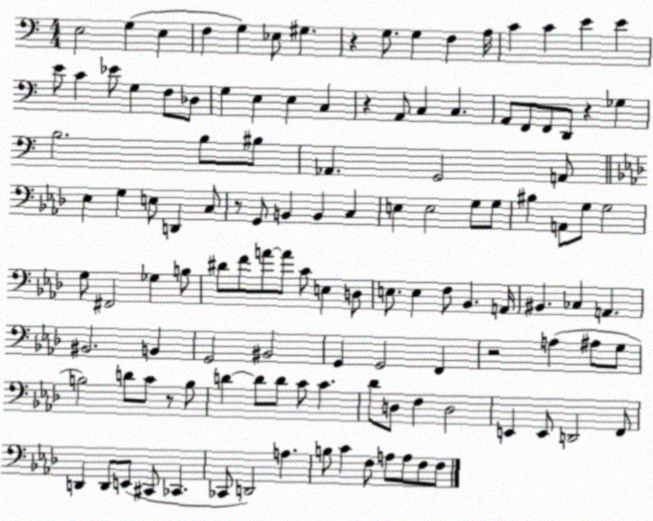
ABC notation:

X:1
T:
M:4/4
L:1/8
K:C clef=bass
E,4 (G,2 E,2 | F,2 G,2) _E, ^G,3 | z2 G,3/2 G,2 F,2 A,/2 | C2 C2 E2 E2 |
E C2 _E G,2 F, _D, | G,2 E,2 E,2 C,2 | z2 A,, C,2 C,3 | A,, F,, F,, D,, z2 _G,2 |
B,6 B, ^B, | _A,,3 G,,4 =A,, ||
K:Fm clef=bass
E,2 G,2 =E, =D,,2 C, | z G,, =B,,2 =B,,2 C,2 | =E,2 =E,4 G, G, | ^B,2 =A,, G, G,4 |
G, ^F,,4 _G,2 =B, | ^D F =A- =A C =E,2 =D, | =E,3/2 =E,2 F, B,,3 =A,,/2 | ^B,,3 _C,2 =A,,3 |
^B,,6 =B,,2 | G,,4 ^B,,4 | G,,2 G,,4 F,,2 | z4 (=A,2 ^A, G, |
=B,4) =D C z =B, | =D2- =D =D C C3 | D =D, F,2 =D,4 | =E,,2 =E,, =D,,4 F,, |
=D,,2 =D,, (=E,, ^C,, _C,,3 | _C,, =D,,4) =A,3 | =B, C2 F, =A, =A, F, F, |]